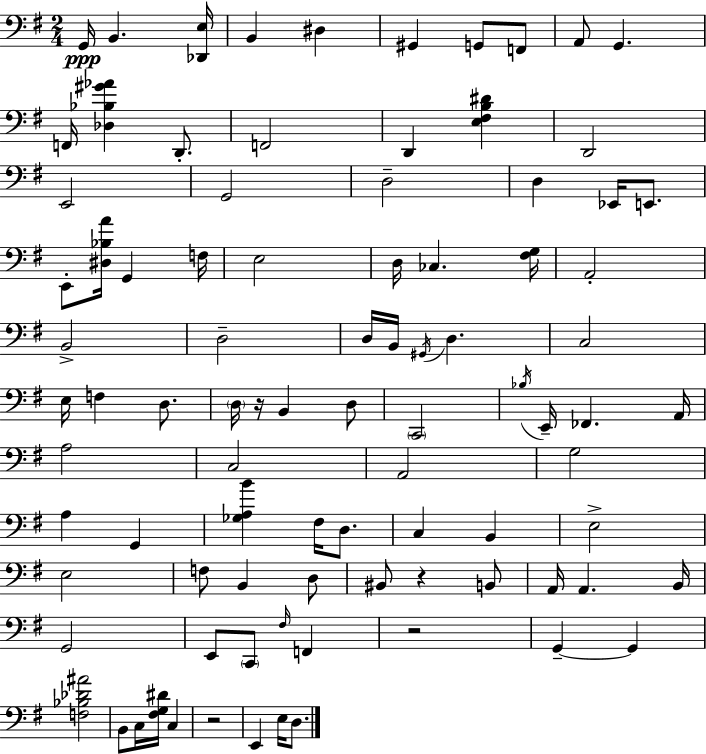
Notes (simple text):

G2/s B2/q. [Db2,E3]/s B2/q D#3/q G#2/q G2/e F2/e A2/e G2/q. F2/s [Db3,Bb3,G#4,Ab4]/q D2/e. F2/h D2/q [E3,F#3,B3,D#4]/q D2/h E2/h G2/h D3/h D3/q Eb2/s E2/e. E2/e [D#3,Bb3,A4]/s G2/q F3/s E3/h D3/s Cb3/q. [F#3,G3]/s A2/h B2/h D3/h D3/s B2/s {G#2/s} D3/q. C3/h E3/s F3/q D3/e. D3/s R/s B2/q D3/e C2/h {Bb3/s} E2/s Fb2/q. A2/s A3/h C3/h A2/h G3/h A3/q G2/q [Gb3,A3,B4]/q F#3/s D3/e. C3/q B2/q E3/h E3/h F3/e B2/q D3/e B#2/e R/q B2/e A2/s A2/q. B2/s G2/h E2/e C2/e {F#3/s} F2/q R/h G2/q G2/q [F3,Bb3,Db4,A#4]/h B2/e C3/s [F#3,G3,D#4]/s C3/q R/h E2/q E3/s D3/e.